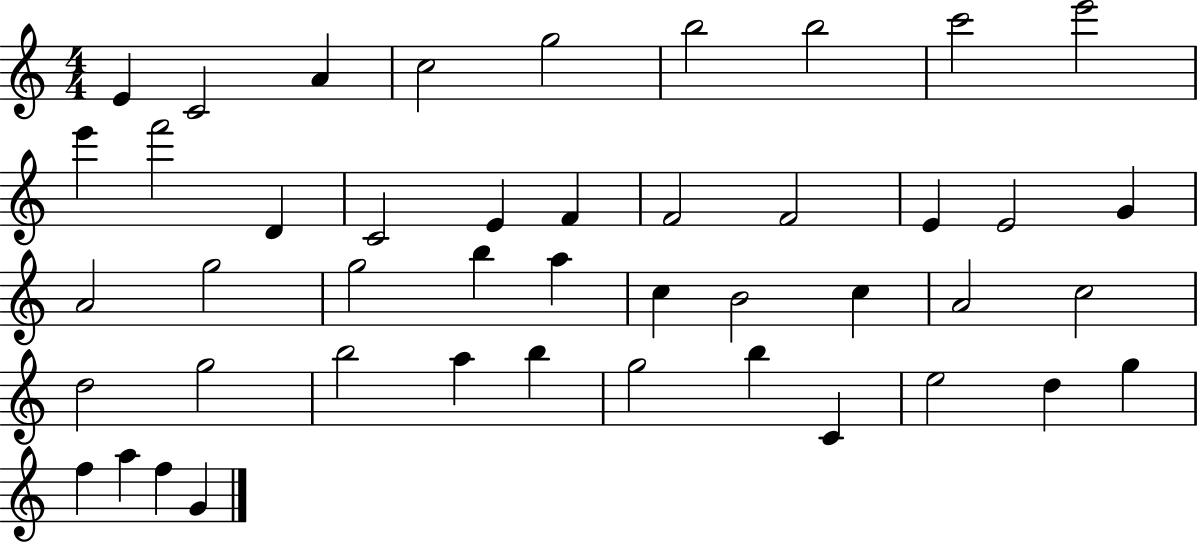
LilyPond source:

{
  \clef treble
  \numericTimeSignature
  \time 4/4
  \key c \major
  e'4 c'2 a'4 | c''2 g''2 | b''2 b''2 | c'''2 e'''2 | \break e'''4 f'''2 d'4 | c'2 e'4 f'4 | f'2 f'2 | e'4 e'2 g'4 | \break a'2 g''2 | g''2 b''4 a''4 | c''4 b'2 c''4 | a'2 c''2 | \break d''2 g''2 | b''2 a''4 b''4 | g''2 b''4 c'4 | e''2 d''4 g''4 | \break f''4 a''4 f''4 g'4 | \bar "|."
}